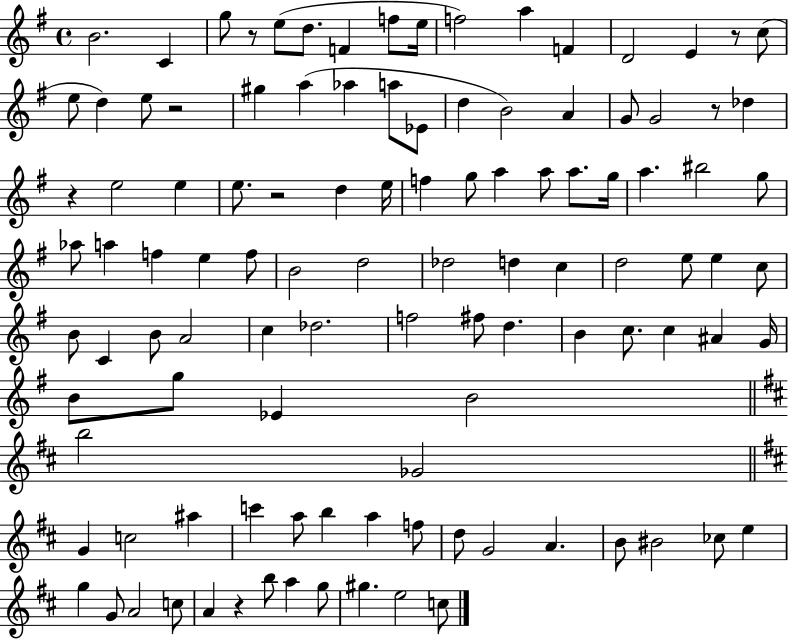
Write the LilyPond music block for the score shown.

{
  \clef treble
  \time 4/4
  \defaultTimeSignature
  \key g \major
  b'2. c'4 | g''8 r8 e''8( d''8. f'4 f''8 e''16 | f''2) a''4 f'4 | d'2 e'4 r8 c''8( | \break e''8 d''4) e''8 r2 | gis''4 a''4( aes''4 a''8 ees'8 | d''4 b'2) a'4 | g'8 g'2 r8 des''4 | \break r4 e''2 e''4 | e''8. r2 d''4 e''16 | f''4 g''8 a''4 a''8 a''8. g''16 | a''4. bis''2 g''8 | \break aes''8 a''4 f''4 e''4 f''8 | b'2 d''2 | des''2 d''4 c''4 | d''2 e''8 e''4 c''8 | \break b'8 c'4 b'8 a'2 | c''4 des''2. | f''2 fis''8 d''4. | b'4 c''8. c''4 ais'4 g'16 | \break b'8 g''8 ees'4 b'2 | \bar "||" \break \key b \minor b''2 ges'2 | \bar "||" \break \key d \major g'4 c''2 ais''4 | c'''4 a''8 b''4 a''4 f''8 | d''8 g'2 a'4. | b'8 bis'2 ces''8 e''4 | \break g''4 g'8 a'2 c''8 | a'4 r4 b''8 a''4 g''8 | gis''4. e''2 c''8 | \bar "|."
}